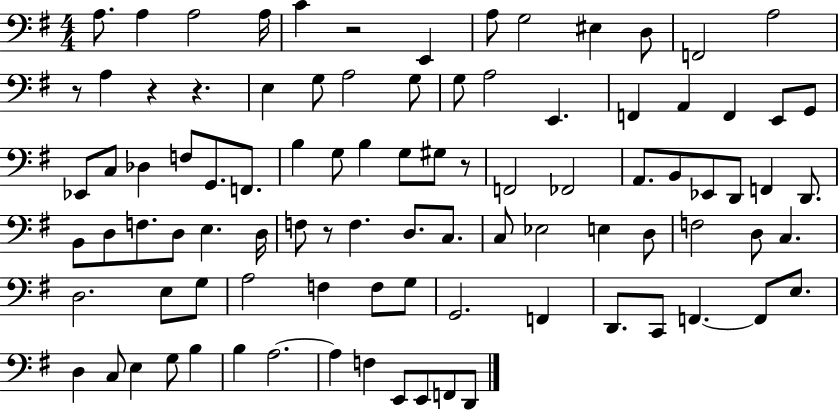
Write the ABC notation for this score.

X:1
T:
M:4/4
L:1/8
K:G clef=bass
A,3/2 A,2 A,4 A,/2 | C2 z4 E,,2 | A, G,4 ^E,2 D, | =F,,4 A,4 |
z A,2 z2 z3 | E,2 G, A,4 G, | G, A,4 E,,3 | =F,,2 A,,2 =F,,2 E,, G,, |
_E,, C, _D,2 =F, G,,3/2 =F,,3/2 | B,2 G, B,2 G, ^G, z | =F,,4 _F,,4 | A,,3/2 B,, _E,, D,, =F,,2 D,,3/2 |
B,, D, =F,3/2 D, E,3 D,/2 | =F, z =F,3 D,3/2 C,3/2 | C, _E,4 =E,2 D, | =F,4 D, C,3 |
D,6 E, G, | A,4 =F,2 =F, G, | G,,6 =F,,2 | D,,3/2 C,, =F,,3- =F,, E,3/2 |
D,2 C, E,2 G, B,2 | B,2 A,6- | A,2 =F,2 E,, E,, =F,, D,, |]